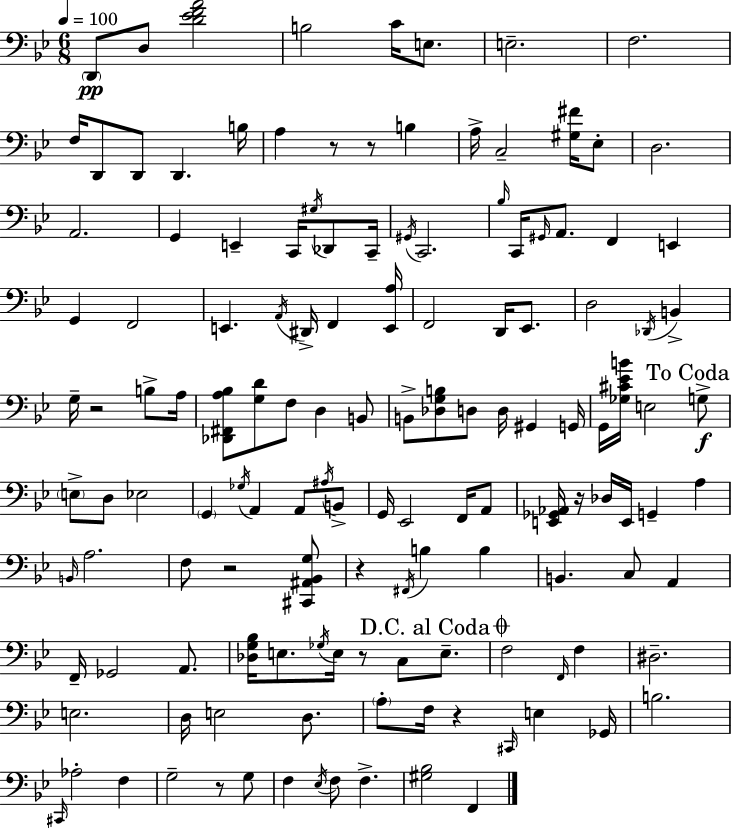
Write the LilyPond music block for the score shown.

{
  \clef bass
  \numericTimeSignature
  \time 6/8
  \key g \minor
  \tempo 4 = 100
  \parenthesize d,8\pp d8 <d' ees' f' a'>2 | b2 c'16 e8. | e2.-- | f2. | \break f16 d,8 d,8 d,4. b16 | a4 r8 r8 b4 | a16-> c2-- <gis fis'>16 ees8-. | d2. | \break a,2. | g,4 e,4-- c,16 \acciaccatura { gis16 } des,8 c,16-- | \acciaccatura { gis,16 } c,2. | \grace { bes16 } c,16 \grace { gis,16 } a,8. f,4 e,4 | \break g,4 f,2 | e,4. \acciaccatura { a,16 } dis,16-> f,4 <e, a>16 | f,2 d,16 ees,8. | d2 \acciaccatura { des,16 } b,4-> | \break g16-- r2 b8-> a16 | <des, fis, a bes>8 <g d'>8 f8 d4 b,8 | b,8-> <des g b>8 d8 d16 gis,4 g,16 | g,16 <ges cis' ees' b'>16 e2 g8->\f | \break \once \override Score.RehearsalMark.break-visibility = #begin-of-line-invisible \once \override Score.RehearsalMark.self-alignment-X = #RIGHT \mark "To Coda" \parenthesize e8-> d8 ees2 | \parenthesize g,4 \acciaccatura { ges16 } a,4 a,8 \acciaccatura { ais16 } b,8-> | g,16 ees,2 f,16 a,8 | <e, ges, aes,>16 r16 des16 e,16 g,4-- a4 | \break \grace { b,16 } a2. | f8 r2 <cis, ais, bes, g>8 | r4 \acciaccatura { fis,16 } b4 b4 | b,4. c8 a,4 | \break f,16-- ges,2 a,8. | <des g bes>16 e8. \acciaccatura { ges16 } e16 r8 c8 e8.-- | \once \override Score.RehearsalMark.break-visibility = #begin-of-line-invisible \once \override Score.RehearsalMark.self-alignment-X = #RIGHT \mark "D.C. al Coda" <>^\markup { \musicglyph "scripts.coda" } f2 \grace { f,16 } f4 | dis2.-- | \break e2. | d16 e2 d8. | \parenthesize a8-. f16 r4 \grace { cis,16 } e4 ges,16 | b2. | \break \grace { cis,16 } aes2-. f4 | g2-- r8 g8 | f4 \acciaccatura { ees16 } f8 f4.-> | <gis bes>2 f,4 | \break \bar "|."
}